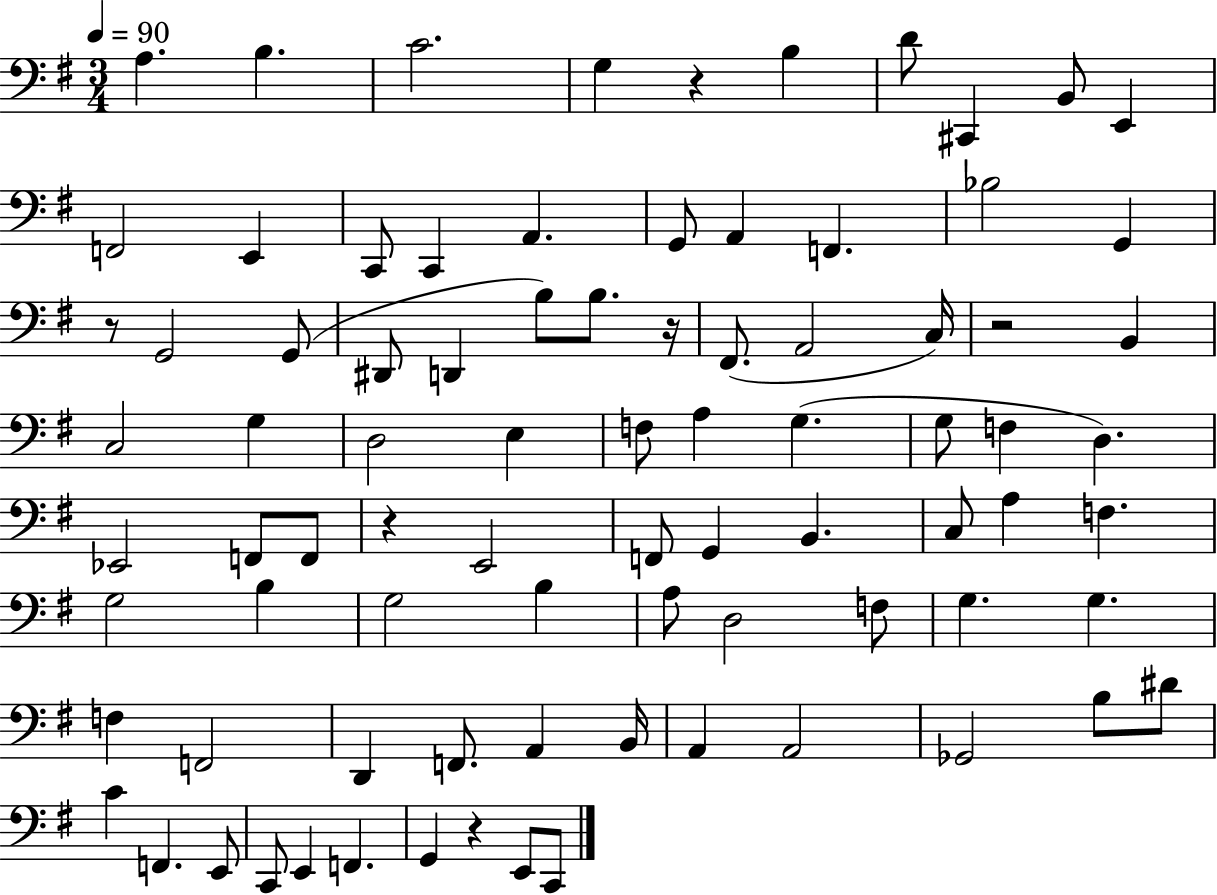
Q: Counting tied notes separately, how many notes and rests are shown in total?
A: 84